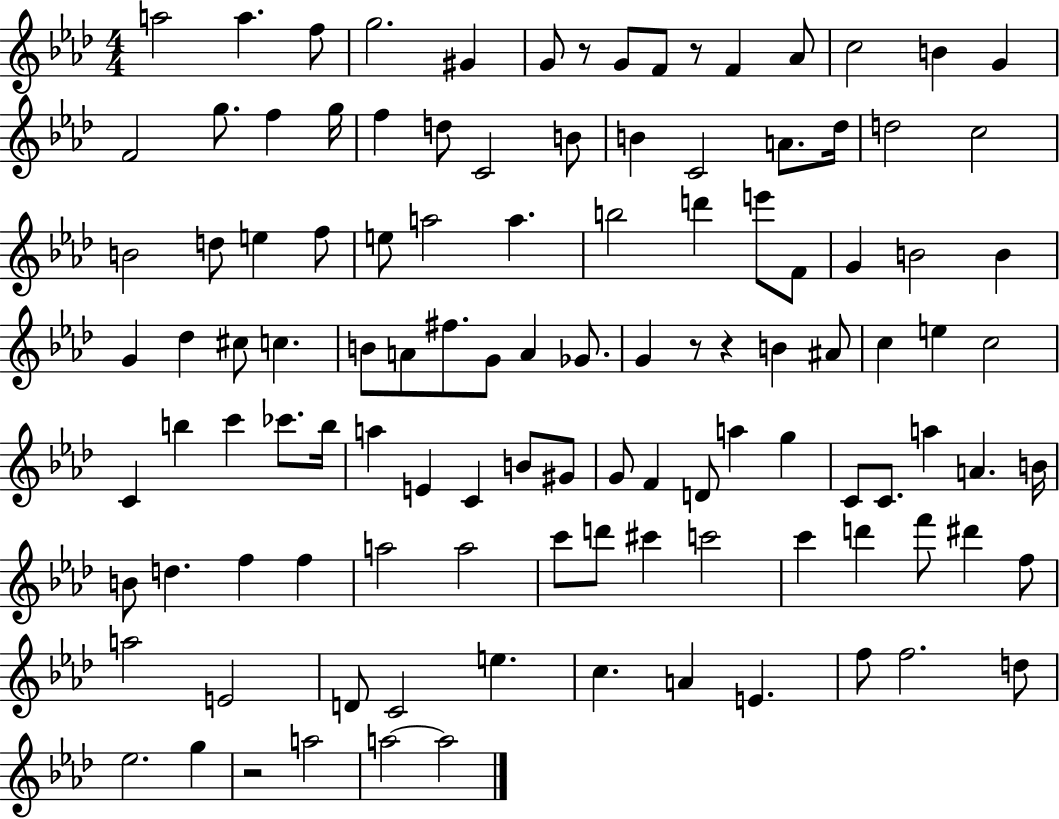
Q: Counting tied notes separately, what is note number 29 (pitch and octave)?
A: D5